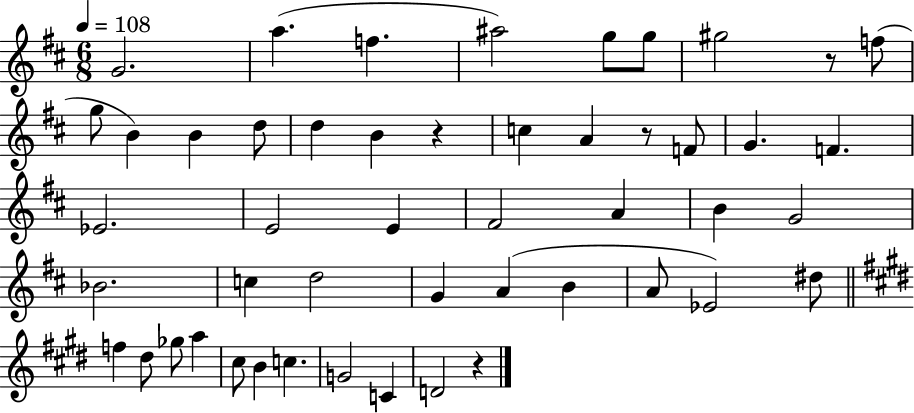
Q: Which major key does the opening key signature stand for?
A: D major